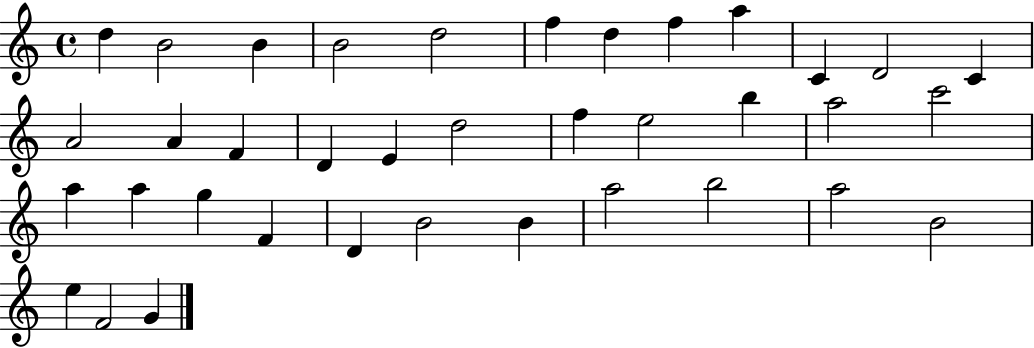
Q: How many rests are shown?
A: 0